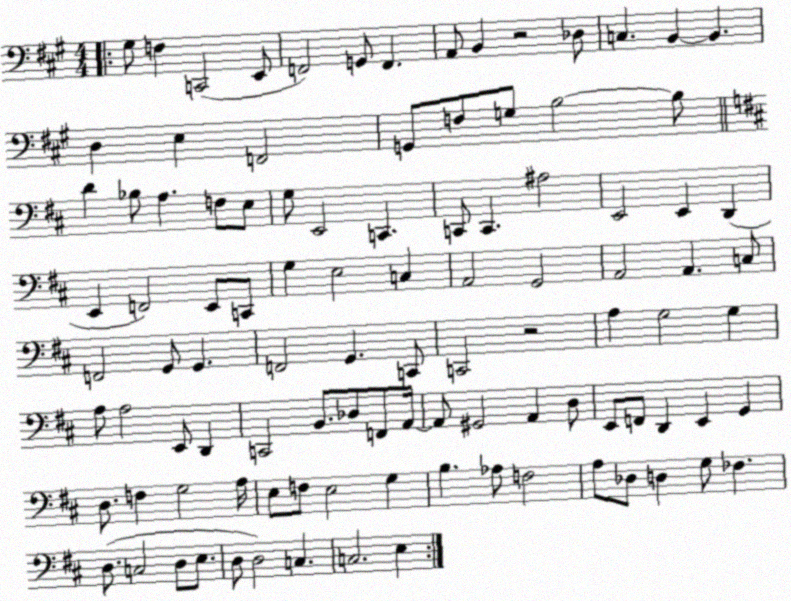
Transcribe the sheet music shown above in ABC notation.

X:1
T:
M:4/4
L:1/8
K:A clef=bass
|: G, =F,2 (=C,,4 E,, | =F,,4) =G,, =F,,3 | A,, B,,2 z4 _D, | =C,3 B,,2- B,,3 |
D,2 E,2 =F,,4 | =G,, =F, =G, B,4- B, ||
K:Bm clef=bass
D2 _B, A,3 =F, E, | G, E,,4 =C,,3 | =C,, =C,,3 ^A,4 | E,,4 E,,2 (D,,2 |
E,,2 =F,,4) E,, =C,, | G,2 E,4 =C,2 | A,,4 G,,4 | A,,4 A,,3 =C, |
=F,,4 G,, G,,3 | =F,,4 G,,3 =C,, | =C,,4 z4 | A,2 G,4 G,2 |
A, A,4 E,, D,,2 | =C,,4 B,,3/2 _D, =F,, A,,/2- | A,, ^G,,4 A,,2 D, | E,, =F,, D,,2 E,,2 G,,2 |
D,3/2 =F,2 G,4 A,/2 | E, =F, E,4 G,2 | B,3 _A, =F,4 | A, _D, =D,2 G, _F,3 |
(D,3/2 =C,4 D, E,3/2 | D, D,4) =C,3 | =C,6 E,2 :|